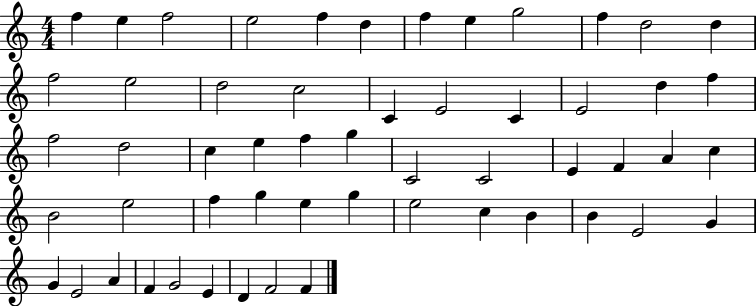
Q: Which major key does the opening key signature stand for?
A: C major